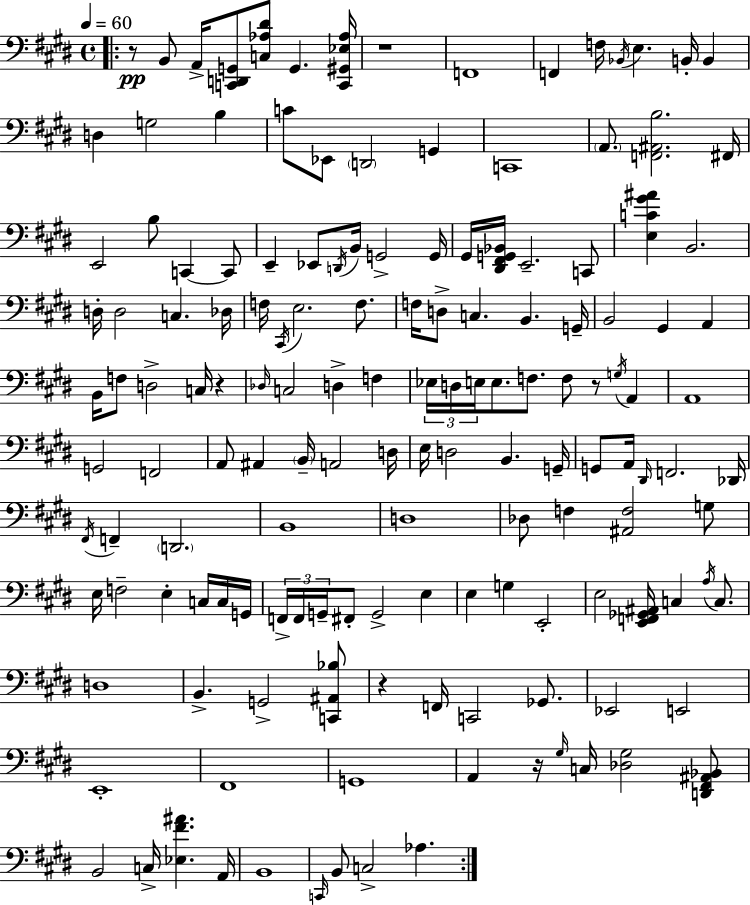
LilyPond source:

{
  \clef bass
  \time 4/4
  \defaultTimeSignature
  \key e \major
  \tempo 4 = 60
  \repeat volta 2 { \bar ".|:" r8\pp b,8 a,16-> <c, d, g,>8 <c aes dis'>8 g,4. <c, gis, ees aes>16 | r1 | f,1 | f,4 f16 \acciaccatura { bes,16 } e4. b,16-. b,4 | \break d4 g2 b4 | c'8 ees,8 \parenthesize d,2 g,4 | c,1 | \parenthesize a,8. <f, ais, b>2. fis,16 | \break e,2 b8 c,4~ c,8 | e,4-- ees,8 \acciaccatura { d,16 } b,16 g,2-> g,16 | gis,16 <dis, fis, g, bes,>16 e,2.-- c,8 | <e c' gis' ais'>4 b,2. | \break d16-. d2 c4. des16 | f16 \acciaccatura { cis,16 } e2. f8. | f16 d8-> c4. b,4. g,16-- | b,2 gis,4 a,4 | \break b,16 f8 d2-> c16 r4 | \grace { des16 } c2 d4-> f4 | \tuplet 3/2 { ees16 d16 e16 } e8. f8. f8 r8 \acciaccatura { g16 } a,4 | a,1 | \break g,2 f,2 | a,8 ais,4 \parenthesize b,16-- a,2 d16 | e16 d2 b,4. g,16-- | g,8 a,16 \grace { dis,16 } f,2. des,16 | \break \acciaccatura { fis,16 } f,4-- \parenthesize d,2. | b,1 | d1 | des8 f4 <ais, f>2 g8 | \break e16 f2-- e4-. c16 c16 g,16 | \tuplet 3/2 { f,16-> f,16 g,16-- } fis,8-. g,2-> e4 | e4 g4 e,2-. | e2 <e, f, ges, ais,>16 c4 \acciaccatura { a16 } c8. | \break d1 | b,4.-> g,2-> <c, ais, bes>8 | r4 f,16 c,2 ges,8. | ees,2 e,2 | \break e,1-. | fis,1 | g,1 | a,4 r16 \grace { gis16 } c16 <des gis>2 <d, fis, ais, bes,>8 | \break b,2 c16-> <ees fis' ais'>4. a,16 | b,1 | \grace { c,16 } b,8 c2-> aes4. | }
}